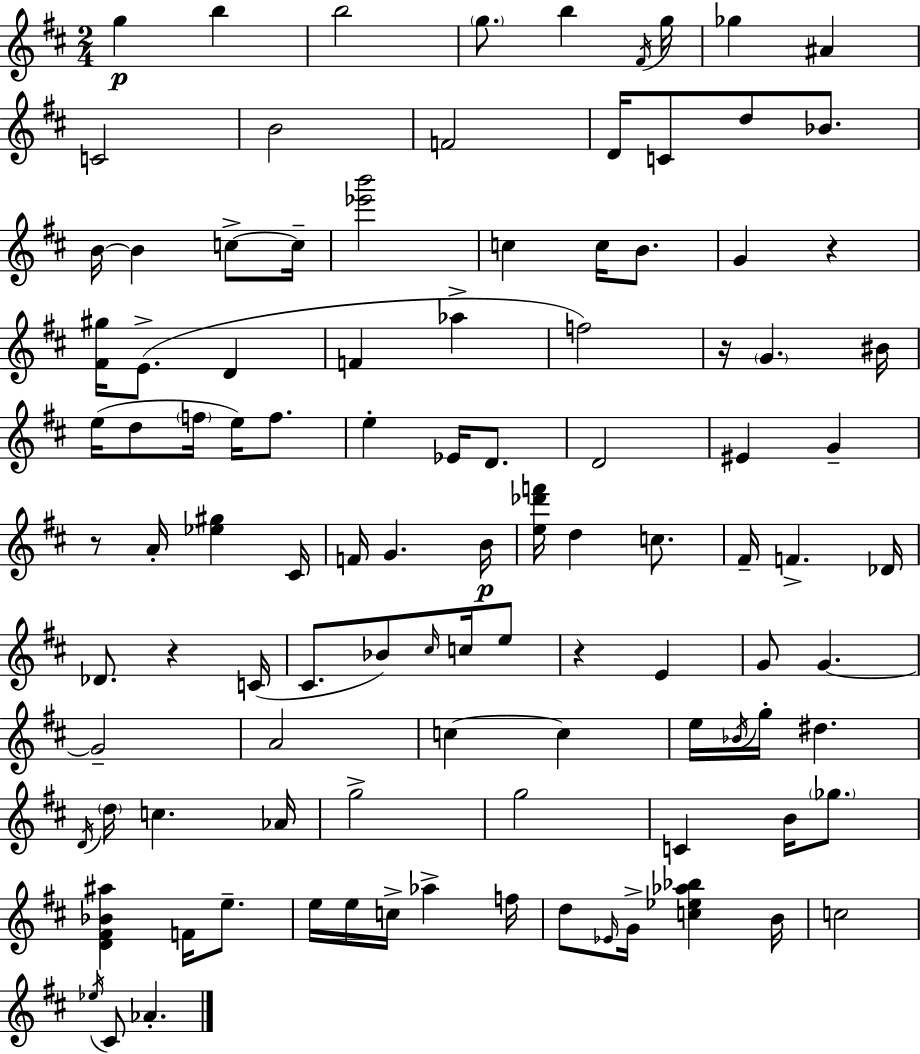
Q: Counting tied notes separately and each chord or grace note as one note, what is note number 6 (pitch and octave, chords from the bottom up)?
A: F#4